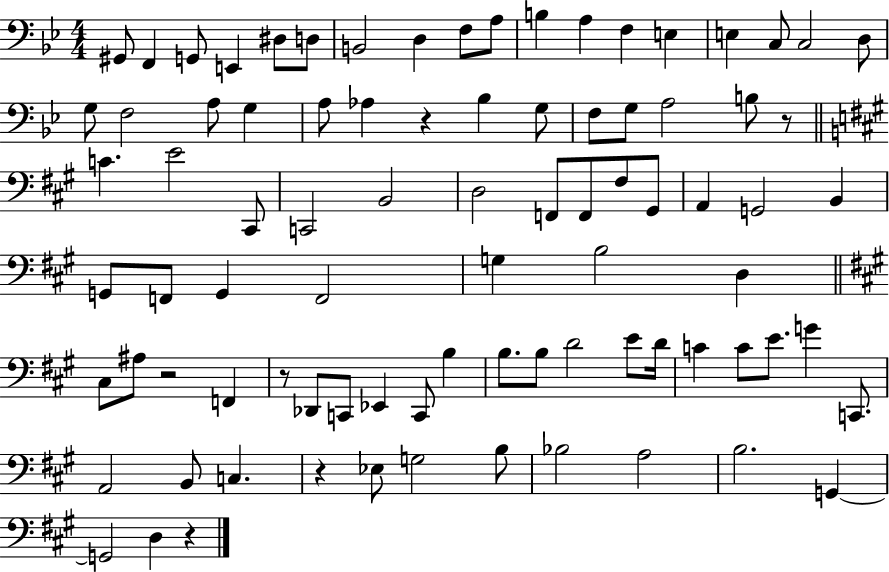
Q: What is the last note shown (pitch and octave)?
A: D3